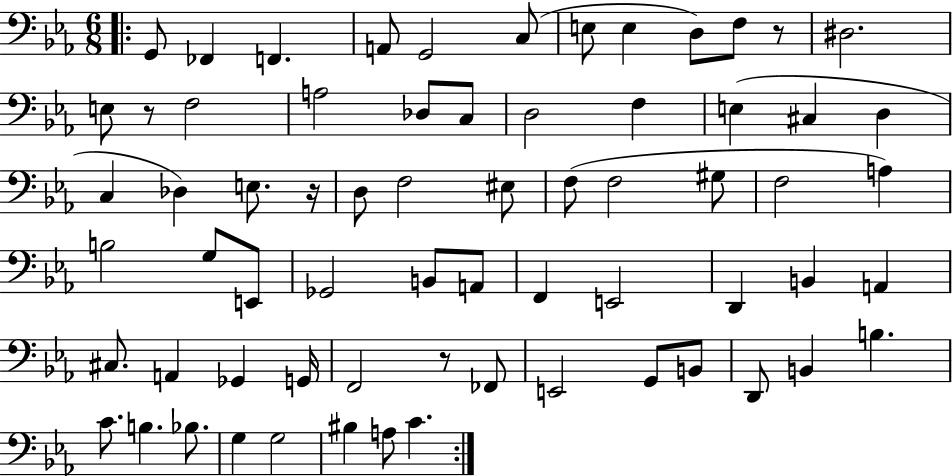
G2/e Fb2/q F2/q. A2/e G2/h C3/e E3/e E3/q D3/e F3/e R/e D#3/h. E3/e R/e F3/h A3/h Db3/e C3/e D3/h F3/q E3/q C#3/q D3/q C3/q Db3/q E3/e. R/s D3/e F3/h E#3/e F3/e F3/h G#3/e F3/h A3/q B3/h G3/e E2/e Gb2/h B2/e A2/e F2/q E2/h D2/q B2/q A2/q C#3/e. A2/q Gb2/q G2/s F2/h R/e Fb2/e E2/h G2/e B2/e D2/e B2/q B3/q. C4/e. B3/q. Bb3/e. G3/q G3/h B#3/q A3/e C4/q.